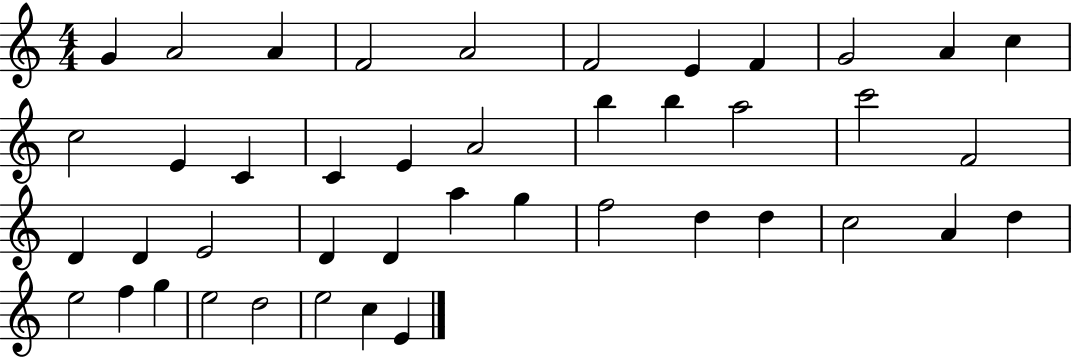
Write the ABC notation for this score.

X:1
T:
M:4/4
L:1/8
K:C
G2 A4 A2 | F4 A4 | F4 E2 F2 | G4 A2 c2 |
c4 E2 C2 | C2 E2 A4 | b2 b2 a4 | c'4 F4 |
D2 D2 E4 | D2 D2 a2 g2 | f4 d2 d2 | c4 A2 d2 |
e4 f2 g2 | e4 d4 | e4 c2 E2 |]